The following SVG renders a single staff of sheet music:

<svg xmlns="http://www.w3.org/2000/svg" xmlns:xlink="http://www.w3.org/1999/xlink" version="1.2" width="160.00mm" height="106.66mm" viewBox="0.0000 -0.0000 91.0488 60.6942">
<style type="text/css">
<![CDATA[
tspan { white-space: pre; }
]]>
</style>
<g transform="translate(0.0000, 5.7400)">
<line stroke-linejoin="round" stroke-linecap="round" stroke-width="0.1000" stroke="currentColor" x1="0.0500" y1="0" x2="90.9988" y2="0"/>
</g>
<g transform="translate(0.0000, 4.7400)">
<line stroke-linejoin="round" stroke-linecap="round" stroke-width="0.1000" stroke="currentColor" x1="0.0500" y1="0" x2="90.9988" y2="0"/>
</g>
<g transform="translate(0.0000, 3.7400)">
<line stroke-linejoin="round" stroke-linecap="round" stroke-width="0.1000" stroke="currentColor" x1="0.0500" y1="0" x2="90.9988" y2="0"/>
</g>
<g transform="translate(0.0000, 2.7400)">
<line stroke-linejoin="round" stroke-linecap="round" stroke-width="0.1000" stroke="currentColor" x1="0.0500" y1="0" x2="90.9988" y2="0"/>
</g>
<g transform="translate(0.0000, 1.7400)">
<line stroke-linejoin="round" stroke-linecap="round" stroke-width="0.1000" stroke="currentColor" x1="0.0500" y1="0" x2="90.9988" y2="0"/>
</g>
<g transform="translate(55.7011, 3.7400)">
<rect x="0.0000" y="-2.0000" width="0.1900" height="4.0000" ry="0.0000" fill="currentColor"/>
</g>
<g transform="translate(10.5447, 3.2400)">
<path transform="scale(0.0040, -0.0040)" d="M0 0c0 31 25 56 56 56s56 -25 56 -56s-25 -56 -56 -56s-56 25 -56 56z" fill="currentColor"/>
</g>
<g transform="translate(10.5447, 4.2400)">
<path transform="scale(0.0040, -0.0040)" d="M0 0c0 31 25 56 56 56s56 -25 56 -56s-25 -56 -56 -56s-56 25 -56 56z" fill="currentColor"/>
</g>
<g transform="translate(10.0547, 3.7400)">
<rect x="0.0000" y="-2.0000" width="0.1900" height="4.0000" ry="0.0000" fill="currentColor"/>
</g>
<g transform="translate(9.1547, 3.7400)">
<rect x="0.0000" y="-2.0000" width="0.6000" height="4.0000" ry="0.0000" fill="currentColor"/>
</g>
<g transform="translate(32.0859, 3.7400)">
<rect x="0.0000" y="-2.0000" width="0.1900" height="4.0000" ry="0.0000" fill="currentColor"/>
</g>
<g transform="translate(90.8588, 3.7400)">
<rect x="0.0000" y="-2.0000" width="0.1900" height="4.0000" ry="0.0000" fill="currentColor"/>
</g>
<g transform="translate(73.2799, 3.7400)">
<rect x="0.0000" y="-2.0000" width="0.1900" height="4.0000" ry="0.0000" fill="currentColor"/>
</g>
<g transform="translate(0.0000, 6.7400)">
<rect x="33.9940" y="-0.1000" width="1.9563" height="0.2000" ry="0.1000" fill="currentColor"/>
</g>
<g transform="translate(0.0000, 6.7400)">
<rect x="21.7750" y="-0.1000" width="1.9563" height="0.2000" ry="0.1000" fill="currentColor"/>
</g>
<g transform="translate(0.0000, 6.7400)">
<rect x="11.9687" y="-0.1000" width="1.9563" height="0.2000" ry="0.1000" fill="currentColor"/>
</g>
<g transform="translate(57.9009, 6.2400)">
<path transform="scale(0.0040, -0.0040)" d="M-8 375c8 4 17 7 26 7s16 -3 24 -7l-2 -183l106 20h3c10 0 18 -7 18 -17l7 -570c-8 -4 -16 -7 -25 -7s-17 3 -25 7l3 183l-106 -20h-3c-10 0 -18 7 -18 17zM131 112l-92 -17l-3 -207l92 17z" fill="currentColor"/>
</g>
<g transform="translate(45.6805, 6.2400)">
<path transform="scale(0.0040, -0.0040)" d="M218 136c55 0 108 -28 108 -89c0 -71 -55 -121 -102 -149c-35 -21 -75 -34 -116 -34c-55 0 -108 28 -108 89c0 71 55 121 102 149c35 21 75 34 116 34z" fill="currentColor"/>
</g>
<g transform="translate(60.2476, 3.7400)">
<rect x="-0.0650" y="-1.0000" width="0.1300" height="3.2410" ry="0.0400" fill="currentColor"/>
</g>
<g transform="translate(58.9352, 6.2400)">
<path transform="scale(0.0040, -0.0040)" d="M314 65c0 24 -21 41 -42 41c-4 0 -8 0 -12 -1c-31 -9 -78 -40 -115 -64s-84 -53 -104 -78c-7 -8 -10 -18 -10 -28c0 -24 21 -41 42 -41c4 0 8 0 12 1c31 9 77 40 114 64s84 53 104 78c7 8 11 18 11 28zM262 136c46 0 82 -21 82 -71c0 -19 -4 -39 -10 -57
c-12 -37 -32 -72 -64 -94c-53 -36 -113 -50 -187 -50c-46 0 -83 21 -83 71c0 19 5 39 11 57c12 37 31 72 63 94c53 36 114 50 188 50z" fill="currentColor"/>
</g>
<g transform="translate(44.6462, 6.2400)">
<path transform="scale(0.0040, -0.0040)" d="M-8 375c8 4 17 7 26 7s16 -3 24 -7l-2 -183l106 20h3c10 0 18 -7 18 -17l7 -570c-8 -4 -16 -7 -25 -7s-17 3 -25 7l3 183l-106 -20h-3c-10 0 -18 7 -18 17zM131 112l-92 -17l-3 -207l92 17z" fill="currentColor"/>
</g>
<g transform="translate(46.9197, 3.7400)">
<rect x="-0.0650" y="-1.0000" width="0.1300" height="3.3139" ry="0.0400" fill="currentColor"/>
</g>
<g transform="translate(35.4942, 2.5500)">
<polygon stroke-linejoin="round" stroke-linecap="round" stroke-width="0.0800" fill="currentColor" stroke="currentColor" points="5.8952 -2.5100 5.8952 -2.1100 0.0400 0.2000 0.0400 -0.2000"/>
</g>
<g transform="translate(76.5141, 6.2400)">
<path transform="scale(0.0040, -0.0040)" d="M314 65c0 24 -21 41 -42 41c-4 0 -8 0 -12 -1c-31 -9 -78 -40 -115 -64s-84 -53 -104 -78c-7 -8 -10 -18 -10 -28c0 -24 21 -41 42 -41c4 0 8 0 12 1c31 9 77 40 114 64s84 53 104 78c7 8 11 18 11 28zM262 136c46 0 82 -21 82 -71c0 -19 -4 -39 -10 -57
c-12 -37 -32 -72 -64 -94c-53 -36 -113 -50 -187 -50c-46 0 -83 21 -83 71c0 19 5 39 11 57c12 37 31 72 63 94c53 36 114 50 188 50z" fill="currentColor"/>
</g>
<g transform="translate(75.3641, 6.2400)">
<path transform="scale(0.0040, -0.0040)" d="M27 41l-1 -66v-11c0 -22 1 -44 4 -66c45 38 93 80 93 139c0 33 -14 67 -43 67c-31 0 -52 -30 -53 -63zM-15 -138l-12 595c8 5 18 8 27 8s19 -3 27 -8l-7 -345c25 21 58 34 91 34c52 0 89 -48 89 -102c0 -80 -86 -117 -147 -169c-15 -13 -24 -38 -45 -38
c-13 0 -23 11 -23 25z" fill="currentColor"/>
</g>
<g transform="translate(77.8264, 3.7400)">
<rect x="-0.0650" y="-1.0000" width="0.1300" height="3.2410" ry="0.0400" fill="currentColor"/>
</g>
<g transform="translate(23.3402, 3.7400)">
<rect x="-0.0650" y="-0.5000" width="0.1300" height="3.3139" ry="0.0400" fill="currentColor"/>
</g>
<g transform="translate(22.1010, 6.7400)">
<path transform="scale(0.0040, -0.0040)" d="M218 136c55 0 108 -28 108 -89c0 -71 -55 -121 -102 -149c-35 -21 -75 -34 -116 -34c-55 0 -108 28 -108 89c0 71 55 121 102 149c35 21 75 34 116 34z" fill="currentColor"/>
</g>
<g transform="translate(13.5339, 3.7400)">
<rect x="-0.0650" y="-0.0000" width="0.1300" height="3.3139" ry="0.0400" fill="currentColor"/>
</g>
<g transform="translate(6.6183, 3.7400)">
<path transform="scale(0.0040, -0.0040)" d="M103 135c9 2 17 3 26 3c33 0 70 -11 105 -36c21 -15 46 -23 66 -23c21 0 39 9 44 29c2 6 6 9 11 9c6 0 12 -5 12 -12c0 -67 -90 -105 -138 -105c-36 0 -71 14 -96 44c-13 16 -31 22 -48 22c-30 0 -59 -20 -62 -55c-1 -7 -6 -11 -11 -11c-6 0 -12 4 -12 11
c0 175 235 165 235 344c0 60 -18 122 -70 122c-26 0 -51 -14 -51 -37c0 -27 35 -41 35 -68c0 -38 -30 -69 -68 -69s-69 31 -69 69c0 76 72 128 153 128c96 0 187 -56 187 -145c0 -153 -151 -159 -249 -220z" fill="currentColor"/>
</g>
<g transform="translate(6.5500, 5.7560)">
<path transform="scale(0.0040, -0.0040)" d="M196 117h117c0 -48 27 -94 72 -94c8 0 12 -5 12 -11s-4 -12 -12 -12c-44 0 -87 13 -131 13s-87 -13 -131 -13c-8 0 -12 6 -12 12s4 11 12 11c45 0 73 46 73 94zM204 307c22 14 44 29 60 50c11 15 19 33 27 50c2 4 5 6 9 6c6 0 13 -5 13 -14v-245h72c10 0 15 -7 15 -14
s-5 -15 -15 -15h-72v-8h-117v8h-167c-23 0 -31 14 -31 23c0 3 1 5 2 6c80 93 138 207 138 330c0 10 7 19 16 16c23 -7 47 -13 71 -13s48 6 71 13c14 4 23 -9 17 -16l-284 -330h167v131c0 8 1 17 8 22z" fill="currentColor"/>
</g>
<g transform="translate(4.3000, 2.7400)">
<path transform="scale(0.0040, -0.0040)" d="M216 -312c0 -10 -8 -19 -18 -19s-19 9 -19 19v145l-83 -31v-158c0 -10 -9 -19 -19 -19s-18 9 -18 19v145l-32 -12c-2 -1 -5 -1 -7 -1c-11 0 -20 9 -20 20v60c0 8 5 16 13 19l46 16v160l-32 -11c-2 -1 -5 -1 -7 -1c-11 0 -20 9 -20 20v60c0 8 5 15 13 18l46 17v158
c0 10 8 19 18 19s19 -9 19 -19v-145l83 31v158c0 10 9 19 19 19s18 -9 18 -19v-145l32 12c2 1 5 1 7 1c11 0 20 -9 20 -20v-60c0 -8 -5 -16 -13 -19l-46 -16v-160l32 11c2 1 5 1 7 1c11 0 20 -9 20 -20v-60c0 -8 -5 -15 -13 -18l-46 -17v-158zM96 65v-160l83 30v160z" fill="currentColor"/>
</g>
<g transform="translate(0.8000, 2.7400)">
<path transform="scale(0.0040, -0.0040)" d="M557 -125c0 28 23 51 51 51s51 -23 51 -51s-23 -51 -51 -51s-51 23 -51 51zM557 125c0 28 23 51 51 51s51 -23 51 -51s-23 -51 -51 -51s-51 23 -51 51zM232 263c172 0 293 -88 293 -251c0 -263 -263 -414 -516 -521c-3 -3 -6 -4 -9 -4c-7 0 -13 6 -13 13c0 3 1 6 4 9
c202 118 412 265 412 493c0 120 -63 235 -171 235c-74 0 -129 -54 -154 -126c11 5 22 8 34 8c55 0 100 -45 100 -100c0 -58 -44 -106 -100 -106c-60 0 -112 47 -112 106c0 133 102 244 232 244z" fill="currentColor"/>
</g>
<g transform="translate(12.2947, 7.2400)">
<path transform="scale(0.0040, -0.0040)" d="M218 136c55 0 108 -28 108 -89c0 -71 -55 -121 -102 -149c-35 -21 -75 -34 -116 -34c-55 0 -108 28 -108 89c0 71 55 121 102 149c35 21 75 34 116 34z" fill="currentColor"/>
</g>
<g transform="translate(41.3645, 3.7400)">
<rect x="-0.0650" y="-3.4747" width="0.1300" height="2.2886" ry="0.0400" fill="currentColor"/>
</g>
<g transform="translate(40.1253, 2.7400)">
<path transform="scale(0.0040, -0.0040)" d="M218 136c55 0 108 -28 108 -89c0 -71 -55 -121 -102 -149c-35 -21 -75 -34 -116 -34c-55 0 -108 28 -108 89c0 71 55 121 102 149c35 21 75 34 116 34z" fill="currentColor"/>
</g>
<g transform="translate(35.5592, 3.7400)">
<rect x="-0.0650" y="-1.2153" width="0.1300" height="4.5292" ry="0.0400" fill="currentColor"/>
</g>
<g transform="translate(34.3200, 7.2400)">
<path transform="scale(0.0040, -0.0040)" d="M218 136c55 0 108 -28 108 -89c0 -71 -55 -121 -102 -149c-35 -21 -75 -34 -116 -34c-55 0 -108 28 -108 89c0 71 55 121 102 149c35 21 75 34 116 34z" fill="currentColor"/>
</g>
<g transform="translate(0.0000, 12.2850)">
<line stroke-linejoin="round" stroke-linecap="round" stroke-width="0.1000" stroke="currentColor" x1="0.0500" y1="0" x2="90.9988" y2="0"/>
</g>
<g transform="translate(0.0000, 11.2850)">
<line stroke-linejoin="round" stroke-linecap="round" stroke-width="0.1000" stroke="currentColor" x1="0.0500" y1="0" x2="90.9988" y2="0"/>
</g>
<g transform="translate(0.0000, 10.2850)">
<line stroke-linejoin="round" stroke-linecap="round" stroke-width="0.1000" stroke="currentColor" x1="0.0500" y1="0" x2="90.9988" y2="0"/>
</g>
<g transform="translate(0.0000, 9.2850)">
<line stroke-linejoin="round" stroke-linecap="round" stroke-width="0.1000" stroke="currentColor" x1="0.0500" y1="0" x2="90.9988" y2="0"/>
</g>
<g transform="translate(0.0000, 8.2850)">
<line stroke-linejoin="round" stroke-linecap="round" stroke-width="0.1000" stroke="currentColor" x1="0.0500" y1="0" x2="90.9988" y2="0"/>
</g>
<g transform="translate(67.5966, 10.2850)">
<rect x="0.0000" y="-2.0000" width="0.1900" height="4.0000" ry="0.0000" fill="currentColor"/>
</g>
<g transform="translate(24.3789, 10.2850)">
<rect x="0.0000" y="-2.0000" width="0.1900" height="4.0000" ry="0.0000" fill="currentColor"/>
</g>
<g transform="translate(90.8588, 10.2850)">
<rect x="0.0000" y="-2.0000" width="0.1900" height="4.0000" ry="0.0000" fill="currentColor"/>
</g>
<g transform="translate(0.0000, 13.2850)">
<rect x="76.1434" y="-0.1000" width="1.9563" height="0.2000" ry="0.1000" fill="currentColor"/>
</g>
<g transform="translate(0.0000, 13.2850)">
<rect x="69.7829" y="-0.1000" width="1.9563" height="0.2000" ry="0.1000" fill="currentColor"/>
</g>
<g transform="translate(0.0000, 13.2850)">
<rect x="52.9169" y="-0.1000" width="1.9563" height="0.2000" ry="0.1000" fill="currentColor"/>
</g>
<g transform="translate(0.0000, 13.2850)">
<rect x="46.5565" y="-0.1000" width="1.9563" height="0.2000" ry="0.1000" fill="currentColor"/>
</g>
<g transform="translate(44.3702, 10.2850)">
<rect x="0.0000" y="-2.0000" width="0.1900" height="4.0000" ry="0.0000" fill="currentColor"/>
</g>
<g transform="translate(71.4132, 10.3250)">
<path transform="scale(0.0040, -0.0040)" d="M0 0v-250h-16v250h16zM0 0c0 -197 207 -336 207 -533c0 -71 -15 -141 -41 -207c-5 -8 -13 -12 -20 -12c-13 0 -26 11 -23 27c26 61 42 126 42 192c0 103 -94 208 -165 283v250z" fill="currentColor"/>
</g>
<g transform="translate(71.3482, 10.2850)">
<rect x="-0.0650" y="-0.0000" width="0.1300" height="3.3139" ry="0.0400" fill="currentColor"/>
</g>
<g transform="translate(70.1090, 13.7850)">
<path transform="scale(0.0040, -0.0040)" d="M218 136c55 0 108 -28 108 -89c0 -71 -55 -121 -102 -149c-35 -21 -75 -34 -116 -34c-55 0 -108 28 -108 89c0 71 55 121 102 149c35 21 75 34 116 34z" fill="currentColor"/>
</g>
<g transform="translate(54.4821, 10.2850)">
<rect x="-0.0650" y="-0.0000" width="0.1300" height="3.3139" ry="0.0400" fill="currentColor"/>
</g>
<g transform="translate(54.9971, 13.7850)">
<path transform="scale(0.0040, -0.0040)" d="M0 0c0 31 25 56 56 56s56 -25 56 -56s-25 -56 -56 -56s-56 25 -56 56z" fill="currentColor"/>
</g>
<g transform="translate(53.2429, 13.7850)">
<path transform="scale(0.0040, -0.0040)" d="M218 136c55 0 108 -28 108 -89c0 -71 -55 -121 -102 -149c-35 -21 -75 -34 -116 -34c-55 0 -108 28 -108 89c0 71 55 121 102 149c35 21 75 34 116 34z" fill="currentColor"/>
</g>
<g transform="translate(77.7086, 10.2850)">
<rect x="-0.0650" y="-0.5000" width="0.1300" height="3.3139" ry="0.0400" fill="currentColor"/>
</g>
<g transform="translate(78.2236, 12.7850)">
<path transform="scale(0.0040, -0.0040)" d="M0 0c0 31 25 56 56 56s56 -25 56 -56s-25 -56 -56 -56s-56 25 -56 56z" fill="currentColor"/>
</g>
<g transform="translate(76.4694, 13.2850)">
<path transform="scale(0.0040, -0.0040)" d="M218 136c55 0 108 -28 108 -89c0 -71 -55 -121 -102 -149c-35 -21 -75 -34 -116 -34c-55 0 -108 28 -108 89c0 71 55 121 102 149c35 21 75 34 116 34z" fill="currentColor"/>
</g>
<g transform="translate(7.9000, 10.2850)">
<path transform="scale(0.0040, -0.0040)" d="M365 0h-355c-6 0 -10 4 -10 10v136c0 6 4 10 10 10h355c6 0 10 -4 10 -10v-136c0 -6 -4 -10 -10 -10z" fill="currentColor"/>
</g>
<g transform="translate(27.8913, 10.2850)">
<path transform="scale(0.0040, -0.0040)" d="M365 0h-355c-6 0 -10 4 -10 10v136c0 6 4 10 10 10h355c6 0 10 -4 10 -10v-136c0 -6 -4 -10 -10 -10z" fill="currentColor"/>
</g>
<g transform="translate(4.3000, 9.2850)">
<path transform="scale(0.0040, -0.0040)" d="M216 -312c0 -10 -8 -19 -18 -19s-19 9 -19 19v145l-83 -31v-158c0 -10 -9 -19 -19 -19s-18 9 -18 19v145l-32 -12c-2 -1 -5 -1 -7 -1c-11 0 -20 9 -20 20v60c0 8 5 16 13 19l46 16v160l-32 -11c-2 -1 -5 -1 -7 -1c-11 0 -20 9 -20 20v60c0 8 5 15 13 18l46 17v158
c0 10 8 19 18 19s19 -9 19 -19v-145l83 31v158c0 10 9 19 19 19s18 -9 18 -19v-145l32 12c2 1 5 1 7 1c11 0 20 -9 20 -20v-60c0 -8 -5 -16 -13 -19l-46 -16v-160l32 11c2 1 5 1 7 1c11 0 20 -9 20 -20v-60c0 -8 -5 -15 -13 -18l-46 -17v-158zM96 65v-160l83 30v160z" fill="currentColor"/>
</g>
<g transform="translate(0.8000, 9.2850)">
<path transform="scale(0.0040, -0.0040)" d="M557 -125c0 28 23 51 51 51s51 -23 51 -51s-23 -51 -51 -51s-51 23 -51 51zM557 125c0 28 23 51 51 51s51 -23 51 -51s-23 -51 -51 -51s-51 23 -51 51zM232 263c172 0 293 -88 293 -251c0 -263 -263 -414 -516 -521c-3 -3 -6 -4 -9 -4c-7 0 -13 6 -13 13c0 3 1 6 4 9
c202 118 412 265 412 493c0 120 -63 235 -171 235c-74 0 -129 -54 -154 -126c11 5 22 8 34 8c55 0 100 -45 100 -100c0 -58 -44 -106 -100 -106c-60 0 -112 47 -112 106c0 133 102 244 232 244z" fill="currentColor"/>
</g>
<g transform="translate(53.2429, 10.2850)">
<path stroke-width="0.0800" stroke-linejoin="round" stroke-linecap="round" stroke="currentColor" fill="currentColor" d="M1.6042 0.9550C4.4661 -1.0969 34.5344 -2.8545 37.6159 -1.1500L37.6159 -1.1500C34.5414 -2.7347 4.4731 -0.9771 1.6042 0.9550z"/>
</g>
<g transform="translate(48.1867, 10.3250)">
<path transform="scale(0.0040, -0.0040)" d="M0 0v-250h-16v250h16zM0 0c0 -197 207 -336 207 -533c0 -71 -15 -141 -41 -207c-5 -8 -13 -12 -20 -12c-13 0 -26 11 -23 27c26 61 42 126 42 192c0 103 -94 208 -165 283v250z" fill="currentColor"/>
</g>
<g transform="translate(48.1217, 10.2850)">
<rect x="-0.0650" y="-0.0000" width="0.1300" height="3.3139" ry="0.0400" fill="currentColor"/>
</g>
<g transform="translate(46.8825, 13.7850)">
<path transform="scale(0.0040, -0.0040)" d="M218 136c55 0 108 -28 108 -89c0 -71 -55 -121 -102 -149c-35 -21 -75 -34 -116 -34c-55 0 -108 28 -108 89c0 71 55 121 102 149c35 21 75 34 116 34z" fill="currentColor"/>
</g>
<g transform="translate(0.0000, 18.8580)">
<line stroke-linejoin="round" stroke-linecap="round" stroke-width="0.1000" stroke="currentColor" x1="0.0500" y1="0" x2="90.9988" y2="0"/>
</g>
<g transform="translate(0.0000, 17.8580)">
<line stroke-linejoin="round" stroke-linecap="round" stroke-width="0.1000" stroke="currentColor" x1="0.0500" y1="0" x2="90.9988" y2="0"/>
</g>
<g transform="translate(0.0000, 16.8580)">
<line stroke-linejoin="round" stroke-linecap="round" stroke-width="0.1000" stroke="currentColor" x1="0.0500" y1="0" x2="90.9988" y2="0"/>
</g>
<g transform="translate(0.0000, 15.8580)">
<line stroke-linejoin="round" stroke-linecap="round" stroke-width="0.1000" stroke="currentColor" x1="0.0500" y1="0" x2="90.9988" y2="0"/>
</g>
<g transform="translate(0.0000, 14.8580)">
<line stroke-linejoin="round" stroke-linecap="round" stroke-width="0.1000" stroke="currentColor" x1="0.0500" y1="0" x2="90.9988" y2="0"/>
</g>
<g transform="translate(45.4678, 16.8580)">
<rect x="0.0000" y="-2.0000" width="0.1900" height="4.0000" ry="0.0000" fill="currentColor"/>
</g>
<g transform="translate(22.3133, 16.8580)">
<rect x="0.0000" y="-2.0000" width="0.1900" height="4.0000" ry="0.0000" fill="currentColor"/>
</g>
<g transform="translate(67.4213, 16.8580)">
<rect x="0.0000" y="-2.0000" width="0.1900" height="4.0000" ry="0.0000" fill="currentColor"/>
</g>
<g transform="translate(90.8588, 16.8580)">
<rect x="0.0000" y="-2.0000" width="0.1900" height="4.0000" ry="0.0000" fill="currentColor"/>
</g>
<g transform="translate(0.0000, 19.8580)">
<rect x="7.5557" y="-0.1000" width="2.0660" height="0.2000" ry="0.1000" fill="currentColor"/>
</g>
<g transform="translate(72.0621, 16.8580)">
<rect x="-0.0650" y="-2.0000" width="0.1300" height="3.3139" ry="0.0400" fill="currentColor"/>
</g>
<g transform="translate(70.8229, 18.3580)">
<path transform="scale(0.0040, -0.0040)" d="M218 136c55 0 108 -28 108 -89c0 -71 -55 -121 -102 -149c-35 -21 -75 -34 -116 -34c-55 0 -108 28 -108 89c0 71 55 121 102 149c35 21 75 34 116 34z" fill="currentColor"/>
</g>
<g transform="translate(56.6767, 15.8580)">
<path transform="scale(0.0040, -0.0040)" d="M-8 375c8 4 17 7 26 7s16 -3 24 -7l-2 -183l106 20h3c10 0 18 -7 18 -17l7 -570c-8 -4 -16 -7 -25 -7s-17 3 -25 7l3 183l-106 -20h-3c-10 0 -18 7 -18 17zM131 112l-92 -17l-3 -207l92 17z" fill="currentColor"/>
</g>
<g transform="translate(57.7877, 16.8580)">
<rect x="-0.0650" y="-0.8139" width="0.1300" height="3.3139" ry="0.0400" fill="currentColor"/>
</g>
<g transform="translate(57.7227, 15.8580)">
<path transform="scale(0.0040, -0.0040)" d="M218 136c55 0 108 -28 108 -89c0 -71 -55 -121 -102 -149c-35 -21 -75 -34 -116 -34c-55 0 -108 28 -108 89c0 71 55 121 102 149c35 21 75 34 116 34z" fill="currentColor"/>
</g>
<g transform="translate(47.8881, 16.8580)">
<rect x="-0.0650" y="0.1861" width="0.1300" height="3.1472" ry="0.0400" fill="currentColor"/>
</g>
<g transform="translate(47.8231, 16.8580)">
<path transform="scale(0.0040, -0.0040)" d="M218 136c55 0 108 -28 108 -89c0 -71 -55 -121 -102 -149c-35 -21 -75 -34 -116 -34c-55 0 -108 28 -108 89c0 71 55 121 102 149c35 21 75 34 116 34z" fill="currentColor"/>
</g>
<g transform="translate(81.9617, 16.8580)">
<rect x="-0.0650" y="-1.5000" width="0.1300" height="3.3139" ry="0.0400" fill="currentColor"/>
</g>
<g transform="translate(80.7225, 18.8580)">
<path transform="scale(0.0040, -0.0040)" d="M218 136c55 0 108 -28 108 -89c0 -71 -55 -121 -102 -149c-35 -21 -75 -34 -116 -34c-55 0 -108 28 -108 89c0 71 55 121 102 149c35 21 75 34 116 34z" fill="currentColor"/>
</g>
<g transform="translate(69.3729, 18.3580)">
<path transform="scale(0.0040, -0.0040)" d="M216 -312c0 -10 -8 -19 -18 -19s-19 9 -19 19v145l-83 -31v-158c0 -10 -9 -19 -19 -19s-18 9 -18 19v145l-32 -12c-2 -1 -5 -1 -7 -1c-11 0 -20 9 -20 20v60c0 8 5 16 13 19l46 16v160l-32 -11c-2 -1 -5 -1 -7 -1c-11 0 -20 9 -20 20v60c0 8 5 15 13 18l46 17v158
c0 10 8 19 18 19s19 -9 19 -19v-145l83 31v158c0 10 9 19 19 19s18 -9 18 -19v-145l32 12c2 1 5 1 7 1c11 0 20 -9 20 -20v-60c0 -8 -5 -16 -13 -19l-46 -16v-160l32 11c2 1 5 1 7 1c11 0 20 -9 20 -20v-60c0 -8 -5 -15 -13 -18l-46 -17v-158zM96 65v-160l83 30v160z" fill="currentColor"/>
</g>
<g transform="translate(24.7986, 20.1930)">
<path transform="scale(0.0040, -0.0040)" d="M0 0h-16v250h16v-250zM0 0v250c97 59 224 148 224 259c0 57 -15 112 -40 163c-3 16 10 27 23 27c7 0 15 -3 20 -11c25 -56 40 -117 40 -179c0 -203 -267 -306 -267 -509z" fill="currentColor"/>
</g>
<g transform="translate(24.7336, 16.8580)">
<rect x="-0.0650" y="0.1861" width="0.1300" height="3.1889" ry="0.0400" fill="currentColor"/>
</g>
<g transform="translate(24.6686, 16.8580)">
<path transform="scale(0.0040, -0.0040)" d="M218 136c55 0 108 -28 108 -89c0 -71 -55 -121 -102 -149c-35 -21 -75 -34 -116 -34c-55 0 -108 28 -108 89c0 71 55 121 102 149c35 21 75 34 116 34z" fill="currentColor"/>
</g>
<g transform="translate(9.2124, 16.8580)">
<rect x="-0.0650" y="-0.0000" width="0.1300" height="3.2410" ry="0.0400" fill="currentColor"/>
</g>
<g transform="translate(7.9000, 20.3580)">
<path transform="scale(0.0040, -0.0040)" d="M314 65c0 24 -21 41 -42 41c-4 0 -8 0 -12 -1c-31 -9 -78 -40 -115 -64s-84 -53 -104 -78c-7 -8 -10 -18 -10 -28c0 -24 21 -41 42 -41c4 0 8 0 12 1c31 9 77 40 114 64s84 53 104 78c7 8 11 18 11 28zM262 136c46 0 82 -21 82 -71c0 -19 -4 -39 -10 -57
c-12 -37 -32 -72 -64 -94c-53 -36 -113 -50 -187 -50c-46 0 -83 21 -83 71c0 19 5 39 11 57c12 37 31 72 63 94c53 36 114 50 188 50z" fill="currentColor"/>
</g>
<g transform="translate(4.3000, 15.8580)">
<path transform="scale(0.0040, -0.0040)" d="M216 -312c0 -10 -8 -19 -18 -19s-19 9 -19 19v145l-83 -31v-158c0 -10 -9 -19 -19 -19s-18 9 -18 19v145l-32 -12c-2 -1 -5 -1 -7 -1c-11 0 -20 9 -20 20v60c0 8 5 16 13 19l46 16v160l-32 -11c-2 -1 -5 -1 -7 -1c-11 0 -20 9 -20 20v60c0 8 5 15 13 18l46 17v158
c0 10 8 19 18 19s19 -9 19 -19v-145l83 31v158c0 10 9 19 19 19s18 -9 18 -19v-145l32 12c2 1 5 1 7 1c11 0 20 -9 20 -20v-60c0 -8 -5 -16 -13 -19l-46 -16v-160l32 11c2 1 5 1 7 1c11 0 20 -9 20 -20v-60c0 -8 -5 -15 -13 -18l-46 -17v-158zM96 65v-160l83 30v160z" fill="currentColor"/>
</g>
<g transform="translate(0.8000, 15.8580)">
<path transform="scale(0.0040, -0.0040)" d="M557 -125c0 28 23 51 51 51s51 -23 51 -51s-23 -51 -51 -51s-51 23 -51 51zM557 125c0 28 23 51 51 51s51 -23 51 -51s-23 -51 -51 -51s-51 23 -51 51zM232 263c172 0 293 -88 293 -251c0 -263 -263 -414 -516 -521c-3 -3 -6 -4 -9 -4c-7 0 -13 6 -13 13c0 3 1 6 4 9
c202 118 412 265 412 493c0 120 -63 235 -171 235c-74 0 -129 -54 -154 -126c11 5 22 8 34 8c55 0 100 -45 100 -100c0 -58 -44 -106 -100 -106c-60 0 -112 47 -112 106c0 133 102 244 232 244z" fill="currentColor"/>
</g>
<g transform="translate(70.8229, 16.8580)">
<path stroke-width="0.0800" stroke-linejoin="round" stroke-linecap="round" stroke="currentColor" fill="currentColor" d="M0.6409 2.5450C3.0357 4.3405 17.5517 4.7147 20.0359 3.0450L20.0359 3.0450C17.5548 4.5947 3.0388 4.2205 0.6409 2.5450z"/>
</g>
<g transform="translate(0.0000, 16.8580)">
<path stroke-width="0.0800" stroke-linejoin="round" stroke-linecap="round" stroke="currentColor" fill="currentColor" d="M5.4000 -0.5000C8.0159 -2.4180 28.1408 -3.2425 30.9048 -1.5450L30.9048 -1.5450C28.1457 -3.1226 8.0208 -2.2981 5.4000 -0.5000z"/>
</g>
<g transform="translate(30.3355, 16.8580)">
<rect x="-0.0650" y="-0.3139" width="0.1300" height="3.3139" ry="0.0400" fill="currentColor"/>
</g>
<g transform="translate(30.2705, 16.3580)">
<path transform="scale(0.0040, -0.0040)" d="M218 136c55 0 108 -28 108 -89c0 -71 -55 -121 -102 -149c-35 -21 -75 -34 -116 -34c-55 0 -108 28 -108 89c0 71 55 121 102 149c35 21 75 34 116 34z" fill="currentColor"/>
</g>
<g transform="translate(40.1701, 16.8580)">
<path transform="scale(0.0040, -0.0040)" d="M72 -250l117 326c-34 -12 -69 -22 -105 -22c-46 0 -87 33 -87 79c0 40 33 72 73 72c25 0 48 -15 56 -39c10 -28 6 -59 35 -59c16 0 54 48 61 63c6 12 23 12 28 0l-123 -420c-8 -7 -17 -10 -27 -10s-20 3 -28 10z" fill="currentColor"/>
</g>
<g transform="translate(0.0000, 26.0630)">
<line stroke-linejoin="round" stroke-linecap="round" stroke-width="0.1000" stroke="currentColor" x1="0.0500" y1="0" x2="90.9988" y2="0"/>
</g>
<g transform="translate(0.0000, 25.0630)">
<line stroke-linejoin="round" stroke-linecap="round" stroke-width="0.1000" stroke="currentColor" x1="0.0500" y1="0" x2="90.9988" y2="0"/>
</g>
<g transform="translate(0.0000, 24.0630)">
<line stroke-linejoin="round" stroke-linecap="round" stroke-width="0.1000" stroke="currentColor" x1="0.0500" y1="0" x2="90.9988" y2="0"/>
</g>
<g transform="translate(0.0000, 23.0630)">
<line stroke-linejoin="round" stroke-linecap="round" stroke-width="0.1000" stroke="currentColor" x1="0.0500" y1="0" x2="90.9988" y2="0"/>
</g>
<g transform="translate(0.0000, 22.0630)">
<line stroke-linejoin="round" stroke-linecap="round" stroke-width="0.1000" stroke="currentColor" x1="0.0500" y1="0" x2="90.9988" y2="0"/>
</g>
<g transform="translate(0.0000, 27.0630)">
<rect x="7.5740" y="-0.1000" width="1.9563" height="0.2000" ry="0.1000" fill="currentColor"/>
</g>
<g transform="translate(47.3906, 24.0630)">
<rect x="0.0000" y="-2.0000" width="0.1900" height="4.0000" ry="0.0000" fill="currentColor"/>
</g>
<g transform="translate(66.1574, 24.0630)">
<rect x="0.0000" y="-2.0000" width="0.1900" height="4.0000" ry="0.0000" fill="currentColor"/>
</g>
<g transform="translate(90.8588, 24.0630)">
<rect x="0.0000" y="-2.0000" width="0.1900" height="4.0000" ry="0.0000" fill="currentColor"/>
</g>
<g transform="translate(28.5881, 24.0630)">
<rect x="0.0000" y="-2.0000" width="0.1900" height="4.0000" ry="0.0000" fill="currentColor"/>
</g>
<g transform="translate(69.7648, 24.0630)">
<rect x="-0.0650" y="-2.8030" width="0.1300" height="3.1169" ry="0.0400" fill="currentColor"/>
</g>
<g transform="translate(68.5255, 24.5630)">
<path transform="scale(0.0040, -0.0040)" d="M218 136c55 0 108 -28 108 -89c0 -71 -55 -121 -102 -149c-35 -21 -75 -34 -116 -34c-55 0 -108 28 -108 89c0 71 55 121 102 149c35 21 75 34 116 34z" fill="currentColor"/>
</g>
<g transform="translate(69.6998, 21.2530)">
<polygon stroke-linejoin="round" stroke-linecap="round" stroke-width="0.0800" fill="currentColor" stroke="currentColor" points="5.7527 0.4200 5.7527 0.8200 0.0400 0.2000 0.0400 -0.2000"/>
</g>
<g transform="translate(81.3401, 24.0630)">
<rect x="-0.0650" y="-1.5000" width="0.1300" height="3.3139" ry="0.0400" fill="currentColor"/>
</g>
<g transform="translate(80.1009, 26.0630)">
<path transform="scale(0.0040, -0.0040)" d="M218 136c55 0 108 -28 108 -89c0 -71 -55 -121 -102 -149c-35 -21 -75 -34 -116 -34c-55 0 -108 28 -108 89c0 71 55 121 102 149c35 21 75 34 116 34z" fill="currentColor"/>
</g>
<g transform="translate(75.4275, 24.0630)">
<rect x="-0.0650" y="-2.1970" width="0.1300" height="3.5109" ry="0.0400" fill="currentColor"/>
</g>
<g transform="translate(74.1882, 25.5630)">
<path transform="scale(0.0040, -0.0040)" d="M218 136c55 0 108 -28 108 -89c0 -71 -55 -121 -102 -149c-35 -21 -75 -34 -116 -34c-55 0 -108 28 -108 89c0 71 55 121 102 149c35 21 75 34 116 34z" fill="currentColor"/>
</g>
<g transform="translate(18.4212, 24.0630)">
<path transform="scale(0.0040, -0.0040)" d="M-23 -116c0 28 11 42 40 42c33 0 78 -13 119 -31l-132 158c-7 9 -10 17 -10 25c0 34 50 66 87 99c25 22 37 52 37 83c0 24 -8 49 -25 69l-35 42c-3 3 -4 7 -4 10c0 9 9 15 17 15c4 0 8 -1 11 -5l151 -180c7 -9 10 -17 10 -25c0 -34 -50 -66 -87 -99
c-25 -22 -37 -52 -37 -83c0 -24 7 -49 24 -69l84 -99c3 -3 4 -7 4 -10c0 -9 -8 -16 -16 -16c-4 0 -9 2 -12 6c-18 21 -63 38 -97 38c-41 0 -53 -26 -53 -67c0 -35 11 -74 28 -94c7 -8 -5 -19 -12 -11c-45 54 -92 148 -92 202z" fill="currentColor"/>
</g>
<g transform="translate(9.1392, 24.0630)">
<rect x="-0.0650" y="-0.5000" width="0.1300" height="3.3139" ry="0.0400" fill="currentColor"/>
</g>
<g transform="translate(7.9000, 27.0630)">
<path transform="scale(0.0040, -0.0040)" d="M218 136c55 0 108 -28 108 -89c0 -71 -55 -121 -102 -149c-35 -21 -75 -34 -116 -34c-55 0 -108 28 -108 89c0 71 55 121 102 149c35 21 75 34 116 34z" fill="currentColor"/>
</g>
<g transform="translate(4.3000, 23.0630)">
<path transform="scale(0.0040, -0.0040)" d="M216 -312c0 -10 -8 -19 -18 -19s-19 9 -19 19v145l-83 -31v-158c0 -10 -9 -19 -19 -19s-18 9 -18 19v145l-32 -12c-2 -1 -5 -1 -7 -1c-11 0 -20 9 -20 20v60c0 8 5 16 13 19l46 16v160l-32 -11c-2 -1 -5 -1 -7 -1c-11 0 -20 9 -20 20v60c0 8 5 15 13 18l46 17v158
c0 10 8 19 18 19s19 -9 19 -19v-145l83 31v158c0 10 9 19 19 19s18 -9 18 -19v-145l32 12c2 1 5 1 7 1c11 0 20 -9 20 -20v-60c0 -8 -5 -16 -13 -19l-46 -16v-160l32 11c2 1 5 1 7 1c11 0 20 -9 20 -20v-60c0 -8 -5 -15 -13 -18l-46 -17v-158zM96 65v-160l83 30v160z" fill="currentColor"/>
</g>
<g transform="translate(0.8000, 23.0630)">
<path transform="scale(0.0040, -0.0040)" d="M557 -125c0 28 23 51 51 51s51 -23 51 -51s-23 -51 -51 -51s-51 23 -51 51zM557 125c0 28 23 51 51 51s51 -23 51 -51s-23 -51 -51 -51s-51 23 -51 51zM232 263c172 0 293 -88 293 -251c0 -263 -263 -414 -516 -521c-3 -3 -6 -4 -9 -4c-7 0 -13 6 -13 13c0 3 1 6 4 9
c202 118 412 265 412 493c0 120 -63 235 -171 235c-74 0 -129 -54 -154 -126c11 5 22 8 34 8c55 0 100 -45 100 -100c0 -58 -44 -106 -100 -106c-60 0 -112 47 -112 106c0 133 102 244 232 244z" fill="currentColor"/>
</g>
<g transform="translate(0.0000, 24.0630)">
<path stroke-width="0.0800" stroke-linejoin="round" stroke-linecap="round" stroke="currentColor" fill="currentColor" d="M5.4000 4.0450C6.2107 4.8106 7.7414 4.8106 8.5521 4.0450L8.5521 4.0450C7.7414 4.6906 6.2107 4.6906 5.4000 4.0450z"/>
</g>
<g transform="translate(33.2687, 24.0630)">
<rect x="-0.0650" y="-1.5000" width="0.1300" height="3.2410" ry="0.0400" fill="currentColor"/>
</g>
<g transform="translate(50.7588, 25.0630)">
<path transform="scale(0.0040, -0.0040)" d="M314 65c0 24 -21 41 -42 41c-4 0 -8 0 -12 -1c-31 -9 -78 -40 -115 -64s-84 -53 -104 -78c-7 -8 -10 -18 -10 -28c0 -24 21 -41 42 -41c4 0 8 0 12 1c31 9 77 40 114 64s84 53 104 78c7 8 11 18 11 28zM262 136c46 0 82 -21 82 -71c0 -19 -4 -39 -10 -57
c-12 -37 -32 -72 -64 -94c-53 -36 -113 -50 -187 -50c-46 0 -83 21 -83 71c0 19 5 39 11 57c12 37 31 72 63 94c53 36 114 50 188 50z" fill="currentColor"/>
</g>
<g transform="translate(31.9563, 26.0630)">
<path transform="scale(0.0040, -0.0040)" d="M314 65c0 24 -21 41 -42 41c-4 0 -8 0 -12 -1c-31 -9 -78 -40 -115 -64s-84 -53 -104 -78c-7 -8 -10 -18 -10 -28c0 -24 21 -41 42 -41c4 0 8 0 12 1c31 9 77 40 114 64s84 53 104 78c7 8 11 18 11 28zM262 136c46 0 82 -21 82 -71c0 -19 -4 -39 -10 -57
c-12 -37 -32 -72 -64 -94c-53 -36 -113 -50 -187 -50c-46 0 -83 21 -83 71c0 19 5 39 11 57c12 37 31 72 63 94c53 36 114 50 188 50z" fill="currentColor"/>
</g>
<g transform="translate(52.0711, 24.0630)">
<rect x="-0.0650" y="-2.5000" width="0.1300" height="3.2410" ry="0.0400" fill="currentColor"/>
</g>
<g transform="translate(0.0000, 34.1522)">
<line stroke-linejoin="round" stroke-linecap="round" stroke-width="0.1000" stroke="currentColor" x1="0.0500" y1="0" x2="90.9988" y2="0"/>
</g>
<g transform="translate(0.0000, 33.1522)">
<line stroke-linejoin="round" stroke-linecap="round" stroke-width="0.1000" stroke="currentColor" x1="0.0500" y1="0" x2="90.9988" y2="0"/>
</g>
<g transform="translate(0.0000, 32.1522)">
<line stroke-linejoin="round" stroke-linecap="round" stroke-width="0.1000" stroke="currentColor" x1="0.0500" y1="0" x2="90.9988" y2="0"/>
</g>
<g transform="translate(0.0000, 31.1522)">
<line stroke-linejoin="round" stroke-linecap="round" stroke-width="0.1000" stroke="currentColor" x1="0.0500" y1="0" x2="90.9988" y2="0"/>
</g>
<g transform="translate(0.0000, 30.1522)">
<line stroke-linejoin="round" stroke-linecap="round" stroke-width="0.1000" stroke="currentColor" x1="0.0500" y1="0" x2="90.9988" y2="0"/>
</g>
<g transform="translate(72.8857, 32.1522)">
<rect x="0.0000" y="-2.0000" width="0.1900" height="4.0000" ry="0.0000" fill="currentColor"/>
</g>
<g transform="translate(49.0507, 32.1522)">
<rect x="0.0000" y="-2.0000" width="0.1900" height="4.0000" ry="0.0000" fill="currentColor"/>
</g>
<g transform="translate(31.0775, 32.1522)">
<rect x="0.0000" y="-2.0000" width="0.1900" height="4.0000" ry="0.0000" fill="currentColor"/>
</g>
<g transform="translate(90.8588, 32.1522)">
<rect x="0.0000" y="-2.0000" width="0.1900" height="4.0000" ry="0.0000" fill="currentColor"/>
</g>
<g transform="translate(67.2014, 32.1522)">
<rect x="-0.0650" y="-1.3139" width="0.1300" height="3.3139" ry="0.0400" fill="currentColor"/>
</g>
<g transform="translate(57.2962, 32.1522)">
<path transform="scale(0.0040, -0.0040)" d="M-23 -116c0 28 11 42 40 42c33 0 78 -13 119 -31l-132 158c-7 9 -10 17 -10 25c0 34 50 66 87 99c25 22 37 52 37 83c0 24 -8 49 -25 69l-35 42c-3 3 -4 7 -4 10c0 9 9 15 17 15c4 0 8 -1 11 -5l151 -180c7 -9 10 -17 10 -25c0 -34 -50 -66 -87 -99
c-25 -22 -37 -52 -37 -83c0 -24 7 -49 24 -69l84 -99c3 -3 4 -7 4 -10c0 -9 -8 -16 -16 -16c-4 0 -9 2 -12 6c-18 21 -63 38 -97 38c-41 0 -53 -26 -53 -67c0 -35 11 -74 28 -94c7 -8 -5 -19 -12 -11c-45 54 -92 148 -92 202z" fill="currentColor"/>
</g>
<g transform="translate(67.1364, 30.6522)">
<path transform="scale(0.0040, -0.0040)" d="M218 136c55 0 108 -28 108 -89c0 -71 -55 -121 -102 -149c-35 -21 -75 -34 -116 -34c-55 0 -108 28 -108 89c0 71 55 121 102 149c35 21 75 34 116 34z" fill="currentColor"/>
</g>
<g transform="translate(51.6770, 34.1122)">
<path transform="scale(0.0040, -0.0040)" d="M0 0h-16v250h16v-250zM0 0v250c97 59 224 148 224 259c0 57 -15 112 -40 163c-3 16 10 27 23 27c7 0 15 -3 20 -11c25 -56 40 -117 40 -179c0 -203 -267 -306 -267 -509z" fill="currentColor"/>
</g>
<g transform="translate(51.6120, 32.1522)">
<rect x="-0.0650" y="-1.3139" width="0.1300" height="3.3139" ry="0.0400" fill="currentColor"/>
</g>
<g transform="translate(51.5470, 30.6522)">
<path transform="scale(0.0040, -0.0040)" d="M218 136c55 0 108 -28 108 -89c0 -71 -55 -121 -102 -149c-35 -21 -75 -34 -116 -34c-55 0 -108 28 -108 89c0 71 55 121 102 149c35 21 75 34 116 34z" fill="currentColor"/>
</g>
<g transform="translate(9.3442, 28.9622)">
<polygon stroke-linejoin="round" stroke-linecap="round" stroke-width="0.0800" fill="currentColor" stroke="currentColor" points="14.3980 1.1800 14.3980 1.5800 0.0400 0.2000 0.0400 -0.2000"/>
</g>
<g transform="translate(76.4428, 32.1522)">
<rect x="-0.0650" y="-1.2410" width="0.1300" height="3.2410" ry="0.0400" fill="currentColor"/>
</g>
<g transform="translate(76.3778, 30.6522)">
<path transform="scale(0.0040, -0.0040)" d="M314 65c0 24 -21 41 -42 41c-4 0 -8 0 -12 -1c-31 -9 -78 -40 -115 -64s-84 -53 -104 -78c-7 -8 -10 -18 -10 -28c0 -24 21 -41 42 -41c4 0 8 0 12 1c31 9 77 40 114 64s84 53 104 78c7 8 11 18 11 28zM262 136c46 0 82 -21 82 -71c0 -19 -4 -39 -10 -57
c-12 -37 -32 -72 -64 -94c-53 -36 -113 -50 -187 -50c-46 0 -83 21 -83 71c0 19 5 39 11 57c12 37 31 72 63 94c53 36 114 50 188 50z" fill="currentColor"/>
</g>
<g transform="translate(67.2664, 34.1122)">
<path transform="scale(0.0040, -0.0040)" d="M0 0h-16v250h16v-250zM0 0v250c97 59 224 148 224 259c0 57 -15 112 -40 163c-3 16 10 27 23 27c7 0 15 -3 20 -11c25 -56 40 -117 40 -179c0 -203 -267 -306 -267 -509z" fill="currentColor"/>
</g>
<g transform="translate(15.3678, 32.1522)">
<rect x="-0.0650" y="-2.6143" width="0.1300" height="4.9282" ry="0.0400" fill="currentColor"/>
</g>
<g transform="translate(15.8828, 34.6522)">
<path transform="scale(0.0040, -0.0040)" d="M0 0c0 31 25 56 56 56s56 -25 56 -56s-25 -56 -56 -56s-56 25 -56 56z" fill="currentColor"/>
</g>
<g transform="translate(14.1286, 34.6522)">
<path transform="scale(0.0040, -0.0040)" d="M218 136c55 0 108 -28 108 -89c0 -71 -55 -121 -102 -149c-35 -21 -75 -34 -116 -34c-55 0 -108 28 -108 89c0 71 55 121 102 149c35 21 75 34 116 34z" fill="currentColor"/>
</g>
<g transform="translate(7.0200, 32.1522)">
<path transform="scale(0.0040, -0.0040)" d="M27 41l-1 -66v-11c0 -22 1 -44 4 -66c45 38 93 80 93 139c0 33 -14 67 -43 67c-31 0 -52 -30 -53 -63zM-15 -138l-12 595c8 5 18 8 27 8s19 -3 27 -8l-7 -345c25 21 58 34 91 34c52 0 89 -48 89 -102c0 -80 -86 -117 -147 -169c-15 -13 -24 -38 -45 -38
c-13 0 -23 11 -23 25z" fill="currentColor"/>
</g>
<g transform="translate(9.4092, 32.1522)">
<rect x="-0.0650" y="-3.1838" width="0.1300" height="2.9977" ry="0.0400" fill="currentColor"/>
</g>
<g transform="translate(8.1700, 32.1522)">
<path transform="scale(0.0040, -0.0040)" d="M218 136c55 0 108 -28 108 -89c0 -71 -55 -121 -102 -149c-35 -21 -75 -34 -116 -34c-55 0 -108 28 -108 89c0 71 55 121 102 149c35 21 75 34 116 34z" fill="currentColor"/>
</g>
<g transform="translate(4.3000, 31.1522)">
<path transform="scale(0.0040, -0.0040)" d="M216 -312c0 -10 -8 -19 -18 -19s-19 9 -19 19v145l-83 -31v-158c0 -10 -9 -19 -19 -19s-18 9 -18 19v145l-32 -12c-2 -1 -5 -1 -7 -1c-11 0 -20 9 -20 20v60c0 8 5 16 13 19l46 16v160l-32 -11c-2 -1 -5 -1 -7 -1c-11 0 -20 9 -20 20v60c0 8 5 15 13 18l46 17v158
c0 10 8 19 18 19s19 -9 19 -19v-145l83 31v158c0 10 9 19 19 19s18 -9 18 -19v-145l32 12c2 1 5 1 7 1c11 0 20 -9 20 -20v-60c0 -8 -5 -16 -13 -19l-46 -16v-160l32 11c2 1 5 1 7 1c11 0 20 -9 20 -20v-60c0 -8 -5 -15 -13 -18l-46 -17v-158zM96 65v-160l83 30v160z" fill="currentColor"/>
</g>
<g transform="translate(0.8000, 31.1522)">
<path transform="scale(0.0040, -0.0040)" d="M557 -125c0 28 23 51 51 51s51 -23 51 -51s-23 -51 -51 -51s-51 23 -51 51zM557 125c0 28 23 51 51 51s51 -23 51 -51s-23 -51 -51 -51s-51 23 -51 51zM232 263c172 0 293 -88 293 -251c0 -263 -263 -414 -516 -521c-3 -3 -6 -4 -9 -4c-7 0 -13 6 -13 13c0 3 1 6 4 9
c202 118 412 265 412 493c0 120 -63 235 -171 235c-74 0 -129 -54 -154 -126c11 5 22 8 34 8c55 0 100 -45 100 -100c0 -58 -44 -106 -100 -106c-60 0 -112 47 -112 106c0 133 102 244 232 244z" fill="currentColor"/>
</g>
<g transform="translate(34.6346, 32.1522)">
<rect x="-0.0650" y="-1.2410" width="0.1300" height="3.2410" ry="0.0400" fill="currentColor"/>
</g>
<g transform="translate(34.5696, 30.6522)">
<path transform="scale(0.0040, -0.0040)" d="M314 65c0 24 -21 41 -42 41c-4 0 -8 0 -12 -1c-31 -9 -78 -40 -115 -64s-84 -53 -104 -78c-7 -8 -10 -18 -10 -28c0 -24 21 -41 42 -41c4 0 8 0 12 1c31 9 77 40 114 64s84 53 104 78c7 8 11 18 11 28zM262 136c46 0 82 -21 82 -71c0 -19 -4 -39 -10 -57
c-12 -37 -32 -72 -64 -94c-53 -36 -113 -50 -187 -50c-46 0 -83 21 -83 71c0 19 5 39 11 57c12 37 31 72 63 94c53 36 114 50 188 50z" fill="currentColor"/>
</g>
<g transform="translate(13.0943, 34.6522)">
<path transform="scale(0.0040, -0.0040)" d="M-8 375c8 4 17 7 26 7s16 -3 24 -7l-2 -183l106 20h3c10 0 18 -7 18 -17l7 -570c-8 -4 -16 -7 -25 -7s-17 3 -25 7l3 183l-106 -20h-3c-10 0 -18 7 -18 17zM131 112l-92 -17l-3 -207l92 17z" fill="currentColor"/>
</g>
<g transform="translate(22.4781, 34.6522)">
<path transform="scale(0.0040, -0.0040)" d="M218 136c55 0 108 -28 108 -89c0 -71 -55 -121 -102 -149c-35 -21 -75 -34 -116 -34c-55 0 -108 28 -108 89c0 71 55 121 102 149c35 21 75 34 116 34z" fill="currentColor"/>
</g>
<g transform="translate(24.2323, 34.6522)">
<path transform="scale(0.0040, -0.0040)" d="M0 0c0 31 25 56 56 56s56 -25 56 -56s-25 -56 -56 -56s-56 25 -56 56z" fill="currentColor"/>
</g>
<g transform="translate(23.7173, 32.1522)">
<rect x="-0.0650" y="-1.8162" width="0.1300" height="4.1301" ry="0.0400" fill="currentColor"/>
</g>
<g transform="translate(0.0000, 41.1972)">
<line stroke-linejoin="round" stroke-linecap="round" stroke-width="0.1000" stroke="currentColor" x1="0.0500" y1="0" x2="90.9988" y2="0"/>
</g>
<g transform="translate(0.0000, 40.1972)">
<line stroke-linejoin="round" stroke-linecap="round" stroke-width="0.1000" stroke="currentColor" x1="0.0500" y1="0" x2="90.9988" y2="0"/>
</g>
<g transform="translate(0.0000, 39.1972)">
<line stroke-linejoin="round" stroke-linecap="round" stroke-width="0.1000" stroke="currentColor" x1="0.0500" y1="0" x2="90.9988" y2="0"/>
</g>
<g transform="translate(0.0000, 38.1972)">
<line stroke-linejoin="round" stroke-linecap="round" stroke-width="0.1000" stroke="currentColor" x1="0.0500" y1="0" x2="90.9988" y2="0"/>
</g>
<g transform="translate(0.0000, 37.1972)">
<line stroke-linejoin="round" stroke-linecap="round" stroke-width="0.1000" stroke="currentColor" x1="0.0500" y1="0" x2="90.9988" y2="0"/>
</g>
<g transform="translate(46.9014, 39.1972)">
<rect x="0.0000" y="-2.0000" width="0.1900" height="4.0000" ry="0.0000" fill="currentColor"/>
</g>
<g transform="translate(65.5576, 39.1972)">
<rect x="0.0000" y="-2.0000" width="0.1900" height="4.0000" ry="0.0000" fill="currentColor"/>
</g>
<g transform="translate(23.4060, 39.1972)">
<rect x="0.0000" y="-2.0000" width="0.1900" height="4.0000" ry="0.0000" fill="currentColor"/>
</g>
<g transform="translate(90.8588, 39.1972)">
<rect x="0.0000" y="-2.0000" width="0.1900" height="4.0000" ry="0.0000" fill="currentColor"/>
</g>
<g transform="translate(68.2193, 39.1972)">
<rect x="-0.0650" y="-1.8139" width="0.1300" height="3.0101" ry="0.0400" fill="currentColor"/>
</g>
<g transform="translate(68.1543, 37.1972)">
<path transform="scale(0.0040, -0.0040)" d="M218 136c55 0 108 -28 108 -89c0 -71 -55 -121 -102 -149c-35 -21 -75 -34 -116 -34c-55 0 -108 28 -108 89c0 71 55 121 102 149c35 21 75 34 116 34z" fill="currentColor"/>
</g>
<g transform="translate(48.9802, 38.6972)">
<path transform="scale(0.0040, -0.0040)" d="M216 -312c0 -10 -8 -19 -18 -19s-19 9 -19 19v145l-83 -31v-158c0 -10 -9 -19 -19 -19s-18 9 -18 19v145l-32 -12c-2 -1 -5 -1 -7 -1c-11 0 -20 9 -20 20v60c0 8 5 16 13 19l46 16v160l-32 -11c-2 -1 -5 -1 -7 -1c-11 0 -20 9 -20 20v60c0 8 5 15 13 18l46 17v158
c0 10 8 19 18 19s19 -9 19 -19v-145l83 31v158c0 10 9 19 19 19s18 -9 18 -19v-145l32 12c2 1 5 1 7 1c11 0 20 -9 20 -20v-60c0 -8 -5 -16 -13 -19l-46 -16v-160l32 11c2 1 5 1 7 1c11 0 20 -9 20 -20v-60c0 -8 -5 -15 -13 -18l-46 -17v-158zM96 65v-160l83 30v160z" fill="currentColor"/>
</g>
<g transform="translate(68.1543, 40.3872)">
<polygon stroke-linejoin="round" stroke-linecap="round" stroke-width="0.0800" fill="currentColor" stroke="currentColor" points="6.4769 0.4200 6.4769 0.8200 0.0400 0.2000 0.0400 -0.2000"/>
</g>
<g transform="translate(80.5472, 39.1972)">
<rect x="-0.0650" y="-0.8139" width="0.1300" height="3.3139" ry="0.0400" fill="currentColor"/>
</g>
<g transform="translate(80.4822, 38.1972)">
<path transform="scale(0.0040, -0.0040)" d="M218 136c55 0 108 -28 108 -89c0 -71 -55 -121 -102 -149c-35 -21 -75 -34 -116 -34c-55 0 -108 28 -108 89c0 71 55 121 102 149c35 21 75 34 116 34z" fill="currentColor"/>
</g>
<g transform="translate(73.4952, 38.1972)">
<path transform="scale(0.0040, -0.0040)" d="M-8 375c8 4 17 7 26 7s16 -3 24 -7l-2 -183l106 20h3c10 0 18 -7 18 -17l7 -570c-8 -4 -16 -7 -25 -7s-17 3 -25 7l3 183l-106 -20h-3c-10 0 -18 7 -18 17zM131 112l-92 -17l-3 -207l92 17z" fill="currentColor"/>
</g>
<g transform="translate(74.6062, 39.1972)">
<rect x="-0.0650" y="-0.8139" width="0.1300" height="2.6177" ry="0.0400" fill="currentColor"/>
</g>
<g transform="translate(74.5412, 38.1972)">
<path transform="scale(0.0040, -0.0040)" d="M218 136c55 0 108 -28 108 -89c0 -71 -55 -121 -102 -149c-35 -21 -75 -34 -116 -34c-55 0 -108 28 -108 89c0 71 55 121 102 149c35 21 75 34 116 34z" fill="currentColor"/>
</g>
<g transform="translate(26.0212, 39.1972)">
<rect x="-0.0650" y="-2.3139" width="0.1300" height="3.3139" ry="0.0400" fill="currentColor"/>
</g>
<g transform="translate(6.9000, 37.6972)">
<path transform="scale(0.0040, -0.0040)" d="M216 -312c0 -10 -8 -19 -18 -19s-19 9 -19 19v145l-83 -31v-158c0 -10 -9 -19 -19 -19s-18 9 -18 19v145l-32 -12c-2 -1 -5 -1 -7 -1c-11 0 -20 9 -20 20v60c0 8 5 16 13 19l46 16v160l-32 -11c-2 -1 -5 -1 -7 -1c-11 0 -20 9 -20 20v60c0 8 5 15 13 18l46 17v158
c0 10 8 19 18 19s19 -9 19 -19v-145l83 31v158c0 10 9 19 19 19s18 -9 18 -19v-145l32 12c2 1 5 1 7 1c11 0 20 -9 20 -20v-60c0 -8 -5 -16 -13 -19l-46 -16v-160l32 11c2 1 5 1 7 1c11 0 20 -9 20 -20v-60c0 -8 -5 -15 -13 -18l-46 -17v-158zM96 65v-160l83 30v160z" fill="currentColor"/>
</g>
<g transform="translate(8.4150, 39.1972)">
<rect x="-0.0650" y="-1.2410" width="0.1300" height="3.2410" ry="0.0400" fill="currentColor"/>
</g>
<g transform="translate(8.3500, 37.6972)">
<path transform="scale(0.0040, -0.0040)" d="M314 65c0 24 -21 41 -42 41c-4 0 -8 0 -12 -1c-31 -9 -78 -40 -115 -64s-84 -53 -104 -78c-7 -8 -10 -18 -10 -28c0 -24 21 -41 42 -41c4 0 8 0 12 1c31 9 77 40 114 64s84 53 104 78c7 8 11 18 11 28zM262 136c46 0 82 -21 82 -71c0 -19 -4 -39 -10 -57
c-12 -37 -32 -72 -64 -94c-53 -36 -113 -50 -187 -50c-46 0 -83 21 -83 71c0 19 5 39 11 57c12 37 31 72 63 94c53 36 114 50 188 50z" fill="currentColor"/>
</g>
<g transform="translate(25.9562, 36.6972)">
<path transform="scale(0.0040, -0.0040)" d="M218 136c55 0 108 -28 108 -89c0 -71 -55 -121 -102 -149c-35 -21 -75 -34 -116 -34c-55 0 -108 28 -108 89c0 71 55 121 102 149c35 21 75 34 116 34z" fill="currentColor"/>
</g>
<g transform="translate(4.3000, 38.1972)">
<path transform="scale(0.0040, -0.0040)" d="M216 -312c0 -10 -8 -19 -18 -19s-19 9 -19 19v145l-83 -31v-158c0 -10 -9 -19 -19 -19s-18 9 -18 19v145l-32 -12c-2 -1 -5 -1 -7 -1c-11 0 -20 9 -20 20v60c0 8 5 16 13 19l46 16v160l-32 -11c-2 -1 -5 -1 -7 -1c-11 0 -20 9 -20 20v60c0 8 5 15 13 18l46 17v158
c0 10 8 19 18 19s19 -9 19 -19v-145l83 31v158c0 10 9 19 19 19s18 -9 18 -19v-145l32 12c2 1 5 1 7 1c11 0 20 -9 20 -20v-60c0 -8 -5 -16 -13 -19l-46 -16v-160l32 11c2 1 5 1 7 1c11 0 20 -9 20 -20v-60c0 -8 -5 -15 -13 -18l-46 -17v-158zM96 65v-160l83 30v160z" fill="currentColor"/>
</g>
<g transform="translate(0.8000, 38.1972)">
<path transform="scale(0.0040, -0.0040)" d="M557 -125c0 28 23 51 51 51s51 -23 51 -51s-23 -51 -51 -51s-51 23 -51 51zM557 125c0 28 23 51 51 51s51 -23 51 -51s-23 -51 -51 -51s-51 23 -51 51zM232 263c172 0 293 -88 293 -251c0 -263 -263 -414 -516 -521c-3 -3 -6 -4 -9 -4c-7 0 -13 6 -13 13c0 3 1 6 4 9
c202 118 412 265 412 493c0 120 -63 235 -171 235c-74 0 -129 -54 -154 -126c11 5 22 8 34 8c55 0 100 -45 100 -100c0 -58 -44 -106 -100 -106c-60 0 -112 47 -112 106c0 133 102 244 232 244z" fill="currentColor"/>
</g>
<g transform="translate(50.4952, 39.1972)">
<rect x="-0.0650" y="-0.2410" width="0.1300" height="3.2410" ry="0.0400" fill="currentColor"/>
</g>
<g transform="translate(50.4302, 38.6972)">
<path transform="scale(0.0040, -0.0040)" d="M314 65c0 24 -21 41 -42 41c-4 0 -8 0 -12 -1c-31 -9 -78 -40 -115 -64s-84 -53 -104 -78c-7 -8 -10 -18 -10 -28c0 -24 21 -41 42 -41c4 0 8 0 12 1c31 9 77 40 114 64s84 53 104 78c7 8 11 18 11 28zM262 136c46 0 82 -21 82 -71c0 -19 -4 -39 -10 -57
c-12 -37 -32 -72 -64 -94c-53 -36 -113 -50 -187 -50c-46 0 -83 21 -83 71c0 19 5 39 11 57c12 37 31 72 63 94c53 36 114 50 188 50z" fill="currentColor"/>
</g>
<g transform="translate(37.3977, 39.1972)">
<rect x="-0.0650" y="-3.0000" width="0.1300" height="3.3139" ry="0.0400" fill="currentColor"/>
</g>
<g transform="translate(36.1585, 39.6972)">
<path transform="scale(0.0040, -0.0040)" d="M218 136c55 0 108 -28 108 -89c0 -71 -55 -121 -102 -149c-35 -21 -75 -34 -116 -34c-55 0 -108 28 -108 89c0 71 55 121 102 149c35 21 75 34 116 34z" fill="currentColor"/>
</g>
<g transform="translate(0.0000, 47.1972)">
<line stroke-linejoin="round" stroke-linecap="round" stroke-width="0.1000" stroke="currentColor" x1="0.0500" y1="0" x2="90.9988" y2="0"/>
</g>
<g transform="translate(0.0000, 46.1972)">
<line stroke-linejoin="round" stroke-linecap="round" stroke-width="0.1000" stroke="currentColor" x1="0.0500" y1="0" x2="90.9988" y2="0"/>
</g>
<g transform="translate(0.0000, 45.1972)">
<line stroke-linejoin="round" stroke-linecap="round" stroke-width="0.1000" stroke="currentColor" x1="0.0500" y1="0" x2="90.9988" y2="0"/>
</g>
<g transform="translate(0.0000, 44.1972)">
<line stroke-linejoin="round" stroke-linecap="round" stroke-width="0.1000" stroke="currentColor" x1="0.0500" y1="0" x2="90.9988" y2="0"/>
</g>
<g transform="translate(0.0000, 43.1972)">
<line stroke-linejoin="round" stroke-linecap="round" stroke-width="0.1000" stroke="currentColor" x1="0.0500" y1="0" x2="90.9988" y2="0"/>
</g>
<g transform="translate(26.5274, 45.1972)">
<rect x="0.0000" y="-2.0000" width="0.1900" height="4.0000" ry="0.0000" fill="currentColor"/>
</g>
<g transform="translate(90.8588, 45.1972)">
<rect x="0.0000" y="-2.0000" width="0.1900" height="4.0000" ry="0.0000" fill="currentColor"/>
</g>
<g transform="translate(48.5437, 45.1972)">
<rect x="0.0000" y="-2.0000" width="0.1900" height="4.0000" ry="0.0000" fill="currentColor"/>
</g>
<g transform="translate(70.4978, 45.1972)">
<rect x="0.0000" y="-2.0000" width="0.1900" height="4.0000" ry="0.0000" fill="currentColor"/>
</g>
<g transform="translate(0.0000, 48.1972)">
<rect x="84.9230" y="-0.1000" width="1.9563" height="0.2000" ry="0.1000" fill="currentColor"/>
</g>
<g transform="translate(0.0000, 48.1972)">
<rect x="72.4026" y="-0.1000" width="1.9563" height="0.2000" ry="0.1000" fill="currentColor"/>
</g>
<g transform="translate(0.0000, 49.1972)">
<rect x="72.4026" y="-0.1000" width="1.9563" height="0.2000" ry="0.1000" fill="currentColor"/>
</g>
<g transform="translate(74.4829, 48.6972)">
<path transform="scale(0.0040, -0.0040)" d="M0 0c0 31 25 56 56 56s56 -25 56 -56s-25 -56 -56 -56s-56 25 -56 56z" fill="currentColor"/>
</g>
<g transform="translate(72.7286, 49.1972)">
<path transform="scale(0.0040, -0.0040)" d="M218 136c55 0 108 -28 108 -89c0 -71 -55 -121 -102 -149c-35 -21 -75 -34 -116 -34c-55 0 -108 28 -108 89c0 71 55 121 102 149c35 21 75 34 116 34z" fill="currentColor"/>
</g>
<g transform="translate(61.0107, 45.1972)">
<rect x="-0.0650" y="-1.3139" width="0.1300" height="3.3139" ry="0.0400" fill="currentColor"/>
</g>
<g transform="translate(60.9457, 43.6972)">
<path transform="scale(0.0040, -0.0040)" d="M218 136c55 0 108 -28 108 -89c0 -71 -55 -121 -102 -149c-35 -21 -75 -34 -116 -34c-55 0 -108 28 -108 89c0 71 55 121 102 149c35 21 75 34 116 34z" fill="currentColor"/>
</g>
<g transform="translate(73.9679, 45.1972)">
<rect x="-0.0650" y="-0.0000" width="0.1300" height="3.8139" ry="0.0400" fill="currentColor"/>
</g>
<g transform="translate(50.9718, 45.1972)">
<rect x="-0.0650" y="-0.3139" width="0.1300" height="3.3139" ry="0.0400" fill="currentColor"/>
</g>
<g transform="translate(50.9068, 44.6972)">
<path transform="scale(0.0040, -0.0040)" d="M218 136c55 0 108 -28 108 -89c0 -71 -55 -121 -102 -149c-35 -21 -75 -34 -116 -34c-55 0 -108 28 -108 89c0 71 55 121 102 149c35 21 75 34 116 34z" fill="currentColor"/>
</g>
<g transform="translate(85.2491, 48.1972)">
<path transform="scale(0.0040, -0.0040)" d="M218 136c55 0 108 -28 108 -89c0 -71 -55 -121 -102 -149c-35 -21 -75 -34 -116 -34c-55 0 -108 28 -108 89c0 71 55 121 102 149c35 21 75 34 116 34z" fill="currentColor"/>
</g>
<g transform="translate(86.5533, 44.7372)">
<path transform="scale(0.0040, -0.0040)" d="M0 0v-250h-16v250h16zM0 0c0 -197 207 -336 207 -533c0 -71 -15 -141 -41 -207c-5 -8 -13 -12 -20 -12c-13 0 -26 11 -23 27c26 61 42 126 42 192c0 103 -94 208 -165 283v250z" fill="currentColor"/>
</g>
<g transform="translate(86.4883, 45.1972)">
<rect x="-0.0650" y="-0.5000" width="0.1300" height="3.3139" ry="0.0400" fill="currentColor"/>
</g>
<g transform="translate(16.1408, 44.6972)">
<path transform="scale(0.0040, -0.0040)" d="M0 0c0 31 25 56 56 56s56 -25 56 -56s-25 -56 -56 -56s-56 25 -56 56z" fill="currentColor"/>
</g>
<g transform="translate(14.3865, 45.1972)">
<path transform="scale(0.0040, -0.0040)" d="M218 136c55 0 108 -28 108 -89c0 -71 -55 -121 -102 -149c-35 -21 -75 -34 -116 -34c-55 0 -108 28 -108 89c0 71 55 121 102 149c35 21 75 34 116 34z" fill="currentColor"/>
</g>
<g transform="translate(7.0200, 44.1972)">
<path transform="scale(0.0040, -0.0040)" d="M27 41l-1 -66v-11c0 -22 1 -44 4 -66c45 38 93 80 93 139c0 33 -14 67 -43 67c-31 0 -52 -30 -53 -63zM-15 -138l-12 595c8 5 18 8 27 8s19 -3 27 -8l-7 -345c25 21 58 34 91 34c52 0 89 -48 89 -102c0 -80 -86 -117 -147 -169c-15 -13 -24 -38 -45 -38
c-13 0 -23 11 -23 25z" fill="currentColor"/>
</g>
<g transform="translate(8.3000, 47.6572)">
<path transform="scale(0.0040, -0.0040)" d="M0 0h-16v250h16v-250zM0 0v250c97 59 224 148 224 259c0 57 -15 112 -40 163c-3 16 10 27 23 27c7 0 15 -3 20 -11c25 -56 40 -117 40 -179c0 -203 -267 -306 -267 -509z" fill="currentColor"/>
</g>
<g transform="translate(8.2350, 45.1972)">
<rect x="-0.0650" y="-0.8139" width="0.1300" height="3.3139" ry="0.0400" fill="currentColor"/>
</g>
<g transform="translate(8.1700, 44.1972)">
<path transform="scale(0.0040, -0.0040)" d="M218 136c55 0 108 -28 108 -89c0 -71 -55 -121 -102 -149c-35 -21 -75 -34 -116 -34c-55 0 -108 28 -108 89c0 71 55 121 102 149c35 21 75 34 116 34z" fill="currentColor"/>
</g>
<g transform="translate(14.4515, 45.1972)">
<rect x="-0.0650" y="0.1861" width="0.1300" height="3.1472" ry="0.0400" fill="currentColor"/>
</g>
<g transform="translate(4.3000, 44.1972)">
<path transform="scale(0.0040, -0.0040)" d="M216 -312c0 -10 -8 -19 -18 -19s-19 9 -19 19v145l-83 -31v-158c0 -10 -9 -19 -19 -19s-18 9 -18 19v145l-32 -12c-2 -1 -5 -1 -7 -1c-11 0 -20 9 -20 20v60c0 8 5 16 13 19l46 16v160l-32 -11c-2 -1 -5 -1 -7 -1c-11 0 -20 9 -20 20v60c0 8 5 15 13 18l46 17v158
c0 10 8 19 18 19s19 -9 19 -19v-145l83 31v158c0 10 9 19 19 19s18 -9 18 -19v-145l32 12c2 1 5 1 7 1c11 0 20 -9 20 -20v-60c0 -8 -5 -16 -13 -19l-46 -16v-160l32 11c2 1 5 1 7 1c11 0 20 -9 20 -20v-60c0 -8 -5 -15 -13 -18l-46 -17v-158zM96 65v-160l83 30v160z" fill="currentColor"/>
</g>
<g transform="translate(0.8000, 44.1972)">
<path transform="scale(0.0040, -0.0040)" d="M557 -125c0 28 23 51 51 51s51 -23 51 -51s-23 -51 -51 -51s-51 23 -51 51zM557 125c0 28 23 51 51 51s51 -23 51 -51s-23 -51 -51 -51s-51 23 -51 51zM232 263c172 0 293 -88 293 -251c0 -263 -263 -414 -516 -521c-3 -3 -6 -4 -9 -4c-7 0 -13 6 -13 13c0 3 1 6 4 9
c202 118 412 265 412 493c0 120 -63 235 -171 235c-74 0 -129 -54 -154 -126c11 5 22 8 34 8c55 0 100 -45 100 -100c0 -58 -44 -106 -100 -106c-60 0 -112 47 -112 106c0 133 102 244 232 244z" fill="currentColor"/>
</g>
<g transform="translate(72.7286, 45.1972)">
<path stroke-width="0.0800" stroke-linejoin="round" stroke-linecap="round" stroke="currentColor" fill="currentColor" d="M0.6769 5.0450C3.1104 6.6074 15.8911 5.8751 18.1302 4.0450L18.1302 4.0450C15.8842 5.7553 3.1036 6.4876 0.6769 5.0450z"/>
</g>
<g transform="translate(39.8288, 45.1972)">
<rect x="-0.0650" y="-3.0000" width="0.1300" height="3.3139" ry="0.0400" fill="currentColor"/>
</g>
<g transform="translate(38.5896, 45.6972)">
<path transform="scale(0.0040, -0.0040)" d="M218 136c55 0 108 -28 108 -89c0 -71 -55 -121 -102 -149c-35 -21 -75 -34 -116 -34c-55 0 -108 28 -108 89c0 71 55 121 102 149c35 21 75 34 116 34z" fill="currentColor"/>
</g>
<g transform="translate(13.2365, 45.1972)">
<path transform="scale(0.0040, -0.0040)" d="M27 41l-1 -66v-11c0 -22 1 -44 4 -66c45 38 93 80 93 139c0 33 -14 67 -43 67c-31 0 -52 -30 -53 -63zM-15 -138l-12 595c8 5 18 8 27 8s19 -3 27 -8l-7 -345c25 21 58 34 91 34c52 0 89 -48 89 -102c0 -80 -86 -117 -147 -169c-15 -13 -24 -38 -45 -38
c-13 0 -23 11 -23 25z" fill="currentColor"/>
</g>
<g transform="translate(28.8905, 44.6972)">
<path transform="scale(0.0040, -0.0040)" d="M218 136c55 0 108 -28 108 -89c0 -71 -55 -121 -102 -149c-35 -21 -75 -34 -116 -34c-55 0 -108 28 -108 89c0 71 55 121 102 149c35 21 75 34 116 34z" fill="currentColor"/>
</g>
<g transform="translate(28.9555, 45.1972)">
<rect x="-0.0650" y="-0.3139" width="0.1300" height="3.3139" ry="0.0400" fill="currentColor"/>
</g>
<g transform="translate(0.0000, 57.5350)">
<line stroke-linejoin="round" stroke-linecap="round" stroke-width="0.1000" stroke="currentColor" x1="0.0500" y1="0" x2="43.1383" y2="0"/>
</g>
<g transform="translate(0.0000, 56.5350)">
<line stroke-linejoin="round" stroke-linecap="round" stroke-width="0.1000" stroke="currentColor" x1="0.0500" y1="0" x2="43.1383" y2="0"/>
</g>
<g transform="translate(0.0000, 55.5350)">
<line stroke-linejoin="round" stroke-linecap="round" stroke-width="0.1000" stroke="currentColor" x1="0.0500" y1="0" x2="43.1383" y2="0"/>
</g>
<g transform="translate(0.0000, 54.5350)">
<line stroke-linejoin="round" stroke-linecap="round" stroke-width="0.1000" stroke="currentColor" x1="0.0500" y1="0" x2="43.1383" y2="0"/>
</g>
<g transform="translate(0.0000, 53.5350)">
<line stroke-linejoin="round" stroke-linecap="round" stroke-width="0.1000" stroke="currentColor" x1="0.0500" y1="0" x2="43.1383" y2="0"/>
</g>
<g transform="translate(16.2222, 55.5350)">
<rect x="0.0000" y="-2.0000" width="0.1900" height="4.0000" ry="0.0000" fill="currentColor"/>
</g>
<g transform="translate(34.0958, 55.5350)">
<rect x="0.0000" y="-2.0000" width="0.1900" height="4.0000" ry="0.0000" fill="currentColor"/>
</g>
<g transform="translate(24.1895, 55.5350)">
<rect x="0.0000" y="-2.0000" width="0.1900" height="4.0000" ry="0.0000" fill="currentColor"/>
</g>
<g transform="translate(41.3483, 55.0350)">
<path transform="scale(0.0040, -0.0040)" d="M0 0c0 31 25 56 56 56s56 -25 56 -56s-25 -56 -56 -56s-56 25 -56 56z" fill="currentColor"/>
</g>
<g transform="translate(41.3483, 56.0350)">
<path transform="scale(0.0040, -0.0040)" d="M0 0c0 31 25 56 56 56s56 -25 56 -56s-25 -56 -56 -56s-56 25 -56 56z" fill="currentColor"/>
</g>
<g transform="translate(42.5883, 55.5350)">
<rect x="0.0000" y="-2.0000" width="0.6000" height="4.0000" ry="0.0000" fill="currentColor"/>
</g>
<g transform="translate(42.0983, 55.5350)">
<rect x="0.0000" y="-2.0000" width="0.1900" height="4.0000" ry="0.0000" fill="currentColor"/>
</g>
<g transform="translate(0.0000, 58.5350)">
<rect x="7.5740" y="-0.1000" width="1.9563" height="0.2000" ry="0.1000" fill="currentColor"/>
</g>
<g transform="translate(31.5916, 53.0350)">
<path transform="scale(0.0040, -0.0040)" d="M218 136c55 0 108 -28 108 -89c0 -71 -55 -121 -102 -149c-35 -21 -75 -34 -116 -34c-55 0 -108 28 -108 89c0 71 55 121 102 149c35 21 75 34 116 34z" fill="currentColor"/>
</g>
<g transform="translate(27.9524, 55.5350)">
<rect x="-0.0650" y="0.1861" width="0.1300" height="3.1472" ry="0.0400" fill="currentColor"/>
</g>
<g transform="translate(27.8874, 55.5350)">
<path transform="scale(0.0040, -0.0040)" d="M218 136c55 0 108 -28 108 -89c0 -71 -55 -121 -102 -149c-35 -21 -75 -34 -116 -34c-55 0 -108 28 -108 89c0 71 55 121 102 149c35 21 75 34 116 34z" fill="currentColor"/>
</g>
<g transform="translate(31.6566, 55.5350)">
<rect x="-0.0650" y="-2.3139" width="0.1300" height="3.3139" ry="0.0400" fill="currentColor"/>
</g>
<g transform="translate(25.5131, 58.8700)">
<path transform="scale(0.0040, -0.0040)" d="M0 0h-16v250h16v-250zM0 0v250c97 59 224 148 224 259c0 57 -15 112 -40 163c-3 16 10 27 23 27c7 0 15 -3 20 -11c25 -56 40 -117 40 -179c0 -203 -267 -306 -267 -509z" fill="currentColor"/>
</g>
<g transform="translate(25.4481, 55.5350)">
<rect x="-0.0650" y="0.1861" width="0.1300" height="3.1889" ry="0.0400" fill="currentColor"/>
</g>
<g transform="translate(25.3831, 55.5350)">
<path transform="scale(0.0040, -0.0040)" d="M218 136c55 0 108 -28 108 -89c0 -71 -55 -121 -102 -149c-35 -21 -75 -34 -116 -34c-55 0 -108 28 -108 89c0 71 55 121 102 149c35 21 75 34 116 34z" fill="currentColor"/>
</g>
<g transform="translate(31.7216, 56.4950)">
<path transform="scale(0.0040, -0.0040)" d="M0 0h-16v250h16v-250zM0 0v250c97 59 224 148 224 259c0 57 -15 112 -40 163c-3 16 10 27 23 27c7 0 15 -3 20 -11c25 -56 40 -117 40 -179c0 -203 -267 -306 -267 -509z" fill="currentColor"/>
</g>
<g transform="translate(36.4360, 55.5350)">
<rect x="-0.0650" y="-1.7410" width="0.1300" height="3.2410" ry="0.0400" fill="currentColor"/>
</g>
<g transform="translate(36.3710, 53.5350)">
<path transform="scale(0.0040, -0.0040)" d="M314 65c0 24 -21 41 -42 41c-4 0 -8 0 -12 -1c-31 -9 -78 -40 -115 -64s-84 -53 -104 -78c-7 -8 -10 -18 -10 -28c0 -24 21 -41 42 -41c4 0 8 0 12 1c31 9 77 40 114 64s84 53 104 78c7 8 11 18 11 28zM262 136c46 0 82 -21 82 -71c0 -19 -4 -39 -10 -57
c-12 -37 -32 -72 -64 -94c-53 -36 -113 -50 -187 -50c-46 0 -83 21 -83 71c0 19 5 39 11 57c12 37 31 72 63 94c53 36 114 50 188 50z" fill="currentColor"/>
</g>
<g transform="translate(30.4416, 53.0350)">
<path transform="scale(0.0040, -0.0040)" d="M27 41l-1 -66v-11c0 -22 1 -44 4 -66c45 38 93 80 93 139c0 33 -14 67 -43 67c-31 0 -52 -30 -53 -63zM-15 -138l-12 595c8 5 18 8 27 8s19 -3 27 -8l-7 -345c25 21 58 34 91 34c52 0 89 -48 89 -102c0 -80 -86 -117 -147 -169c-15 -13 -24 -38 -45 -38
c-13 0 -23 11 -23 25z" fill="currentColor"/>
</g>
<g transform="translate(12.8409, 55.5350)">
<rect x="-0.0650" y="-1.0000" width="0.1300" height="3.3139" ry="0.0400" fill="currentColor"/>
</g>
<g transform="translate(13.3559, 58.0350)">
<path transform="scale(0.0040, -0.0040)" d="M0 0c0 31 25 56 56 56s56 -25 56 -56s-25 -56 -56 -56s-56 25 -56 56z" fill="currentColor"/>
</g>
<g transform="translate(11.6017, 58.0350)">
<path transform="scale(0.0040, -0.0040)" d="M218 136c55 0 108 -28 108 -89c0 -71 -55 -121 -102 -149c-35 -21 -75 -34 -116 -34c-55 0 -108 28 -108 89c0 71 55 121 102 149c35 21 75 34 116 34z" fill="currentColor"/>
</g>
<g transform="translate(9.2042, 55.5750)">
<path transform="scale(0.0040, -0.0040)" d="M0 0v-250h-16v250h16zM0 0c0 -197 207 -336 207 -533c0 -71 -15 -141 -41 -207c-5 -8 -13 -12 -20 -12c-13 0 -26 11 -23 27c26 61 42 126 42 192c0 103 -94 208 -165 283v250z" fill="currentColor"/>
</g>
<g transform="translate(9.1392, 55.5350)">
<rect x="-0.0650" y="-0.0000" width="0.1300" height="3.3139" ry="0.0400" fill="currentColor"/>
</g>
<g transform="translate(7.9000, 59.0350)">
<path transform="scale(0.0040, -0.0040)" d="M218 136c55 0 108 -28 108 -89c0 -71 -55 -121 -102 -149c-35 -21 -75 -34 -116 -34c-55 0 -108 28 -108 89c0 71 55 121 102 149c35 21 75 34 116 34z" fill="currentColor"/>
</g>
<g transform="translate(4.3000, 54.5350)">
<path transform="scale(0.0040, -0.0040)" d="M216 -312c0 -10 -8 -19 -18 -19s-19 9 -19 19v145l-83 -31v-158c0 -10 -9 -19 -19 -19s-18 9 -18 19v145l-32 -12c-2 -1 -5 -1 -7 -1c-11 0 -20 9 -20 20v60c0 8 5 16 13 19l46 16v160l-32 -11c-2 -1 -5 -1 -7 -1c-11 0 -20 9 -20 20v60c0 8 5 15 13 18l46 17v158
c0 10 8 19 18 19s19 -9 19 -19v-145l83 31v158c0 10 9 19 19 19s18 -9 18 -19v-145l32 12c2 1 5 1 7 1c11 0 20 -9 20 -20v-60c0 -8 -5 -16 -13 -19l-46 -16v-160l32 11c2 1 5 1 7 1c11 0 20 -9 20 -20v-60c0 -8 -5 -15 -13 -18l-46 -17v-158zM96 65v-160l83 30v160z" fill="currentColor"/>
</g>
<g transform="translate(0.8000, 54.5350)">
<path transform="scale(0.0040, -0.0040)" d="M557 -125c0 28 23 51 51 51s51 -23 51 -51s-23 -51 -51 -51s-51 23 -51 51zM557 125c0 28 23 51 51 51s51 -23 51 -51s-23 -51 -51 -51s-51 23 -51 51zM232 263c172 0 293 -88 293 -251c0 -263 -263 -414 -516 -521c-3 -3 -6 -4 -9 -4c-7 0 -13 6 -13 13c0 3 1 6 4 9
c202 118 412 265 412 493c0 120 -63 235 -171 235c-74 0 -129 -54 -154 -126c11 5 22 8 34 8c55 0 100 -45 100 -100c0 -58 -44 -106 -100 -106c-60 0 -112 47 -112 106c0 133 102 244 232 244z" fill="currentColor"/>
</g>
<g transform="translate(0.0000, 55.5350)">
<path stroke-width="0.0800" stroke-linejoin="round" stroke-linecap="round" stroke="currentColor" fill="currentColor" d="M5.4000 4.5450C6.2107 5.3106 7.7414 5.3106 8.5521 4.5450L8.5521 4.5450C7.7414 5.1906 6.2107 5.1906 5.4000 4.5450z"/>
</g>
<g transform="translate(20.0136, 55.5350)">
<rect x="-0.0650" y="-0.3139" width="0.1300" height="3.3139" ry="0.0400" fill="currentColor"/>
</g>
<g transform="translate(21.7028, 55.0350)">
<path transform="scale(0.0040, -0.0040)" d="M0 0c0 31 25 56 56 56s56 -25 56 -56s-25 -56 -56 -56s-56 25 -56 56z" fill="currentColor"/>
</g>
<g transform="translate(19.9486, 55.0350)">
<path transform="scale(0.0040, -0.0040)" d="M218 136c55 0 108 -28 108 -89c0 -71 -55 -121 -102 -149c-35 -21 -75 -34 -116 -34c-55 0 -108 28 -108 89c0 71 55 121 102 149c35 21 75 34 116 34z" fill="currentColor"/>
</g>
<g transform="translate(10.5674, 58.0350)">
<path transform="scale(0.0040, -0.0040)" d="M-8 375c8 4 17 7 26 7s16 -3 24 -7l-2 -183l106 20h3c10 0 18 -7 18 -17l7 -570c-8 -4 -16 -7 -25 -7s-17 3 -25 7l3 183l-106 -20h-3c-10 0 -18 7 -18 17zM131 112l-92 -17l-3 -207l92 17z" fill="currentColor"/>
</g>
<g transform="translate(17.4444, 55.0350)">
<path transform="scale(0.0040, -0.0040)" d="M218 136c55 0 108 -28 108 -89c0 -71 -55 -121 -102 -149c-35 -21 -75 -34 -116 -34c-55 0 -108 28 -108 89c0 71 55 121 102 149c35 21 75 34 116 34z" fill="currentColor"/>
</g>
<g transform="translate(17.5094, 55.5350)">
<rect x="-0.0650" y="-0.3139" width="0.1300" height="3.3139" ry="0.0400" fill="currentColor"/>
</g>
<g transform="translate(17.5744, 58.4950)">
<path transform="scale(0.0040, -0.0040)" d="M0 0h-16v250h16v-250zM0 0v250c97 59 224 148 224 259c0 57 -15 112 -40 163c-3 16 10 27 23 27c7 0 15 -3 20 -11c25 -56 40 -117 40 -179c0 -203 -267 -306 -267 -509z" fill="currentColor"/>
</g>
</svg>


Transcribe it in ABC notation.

X:1
T:
M:2/4
L:1/8
K:G clef=bass
|: D,,2 E,,2 | D,, F, =F,,2 | =F,,4 | _F,,4 |
z4 | z4 | D,, (D,,3 | D,, E,,3 |
D,,4 | D, E,2) z | D,2 =F,2 | (^A,,2 G,,2 |
E,,2) z2 | G,,4 | B,,4 | C, A,, G,,2 |
_D, =F,,3/2 =F,,3/2 | G,4 | G, z2 G, | G,4 |
^G,4 | B,2 C,2 | ^E,4 | A, =F, =F,2 |
_F, _D,3 | E,2 C,2 | E,2 G,2 | (C,,3 E,, |
D,,) =F,,3 | E, E,3 | D, D,2 _B, | A,4 :|